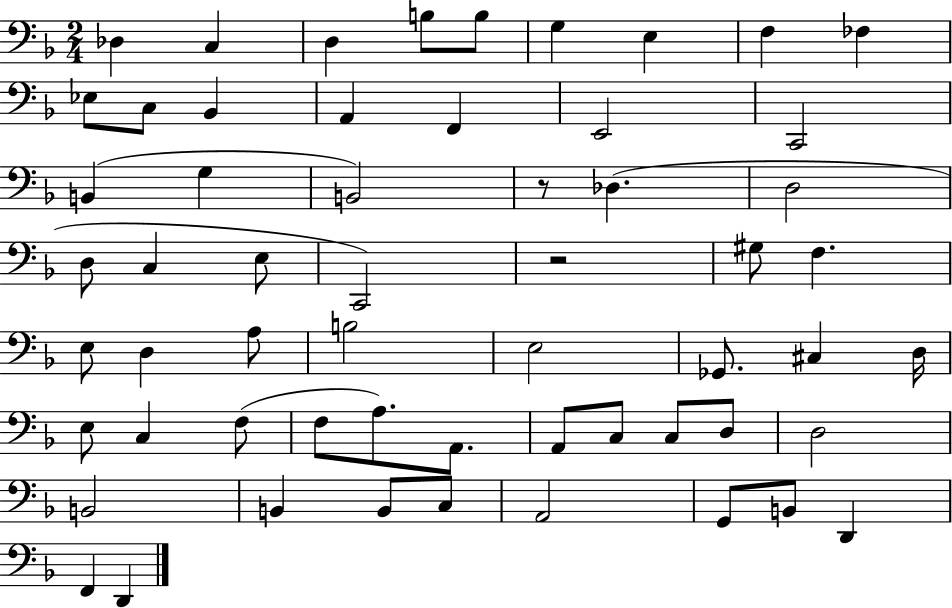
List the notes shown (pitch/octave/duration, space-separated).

Db3/q C3/q D3/q B3/e B3/e G3/q E3/q F3/q Fb3/q Eb3/e C3/e Bb2/q A2/q F2/q E2/h C2/h B2/q G3/q B2/h R/e Db3/q. D3/h D3/e C3/q E3/e C2/h R/h G#3/e F3/q. E3/e D3/q A3/e B3/h E3/h Gb2/e. C#3/q D3/s E3/e C3/q F3/e F3/e A3/e. A2/e. A2/e C3/e C3/e D3/e D3/h B2/h B2/q B2/e C3/e A2/h G2/e B2/e D2/q F2/q D2/q